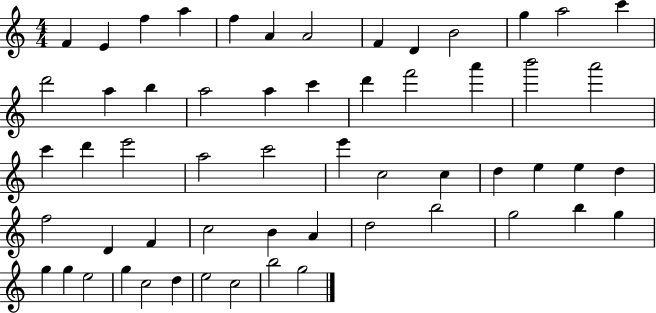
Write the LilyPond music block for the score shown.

{
  \clef treble
  \numericTimeSignature
  \time 4/4
  \key c \major
  f'4 e'4 f''4 a''4 | f''4 a'4 a'2 | f'4 d'4 b'2 | g''4 a''2 c'''4 | \break d'''2 a''4 b''4 | a''2 a''4 c'''4 | d'''4 f'''2 a'''4 | b'''2 a'''2 | \break c'''4 d'''4 e'''2 | a''2 c'''2 | e'''4 c''2 c''4 | d''4 e''4 e''4 d''4 | \break f''2 d'4 f'4 | c''2 b'4 a'4 | d''2 b''2 | g''2 b''4 g''4 | \break g''4 g''4 e''2 | g''4 c''2 d''4 | e''2 c''2 | b''2 g''2 | \break \bar "|."
}